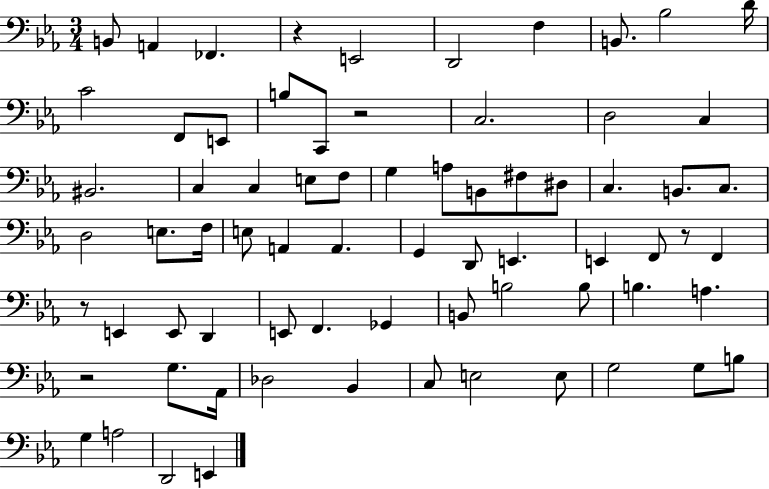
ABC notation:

X:1
T:
M:3/4
L:1/8
K:Eb clef=bass
=B,, =A,,2 _F,,3 | z2 =E,,4 | D,,4 F,2 | =B,,3/2 _B,4 D/2 |
C4 F,, =E,, | =B, C,, z4 | C,6 | D,4 C,2 |
^B,,6 | C,2 C,2 =E, F, | G,2 =A, =B,, ^F, ^D, | C,3 =B,,3/2 C,3/2 |
D,4 =E,3/2 F,/2 | =E, =A,,2 =A,,3 | G,,2 D,, =E,,3 | =E,,2 F,, z F,,2 |
z =E,,2 =E,, D,,2 | =E,, F,,3 _G,,2 | =B,, =B,4 =B, | =B,3 =A,3 |
z4 G,3/2 A,,/2 | _D,4 B,,2 | C, =E,4 =E, | G,4 G, =B, |
G,2 =A,4 | D,,4 =E,,2 |]